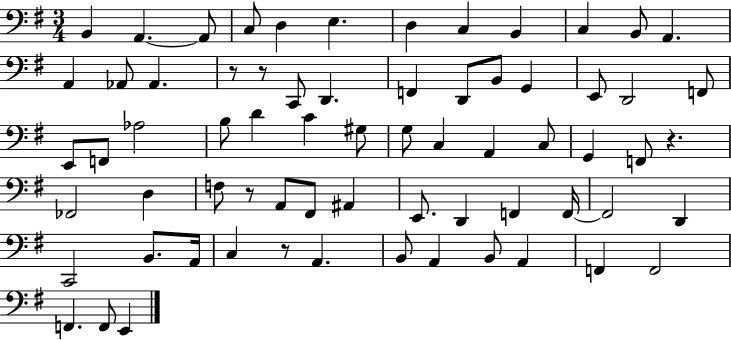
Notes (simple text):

B2/q A2/q. A2/e C3/e D3/q E3/q. D3/q C3/q B2/q C3/q B2/e A2/q. A2/q Ab2/e Ab2/q. R/e R/e C2/e D2/q. F2/q D2/e B2/e G2/q E2/e D2/h F2/e E2/e F2/e Ab3/h B3/e D4/q C4/q G#3/e G3/e C3/q A2/q C3/e G2/q F2/e R/q. Fb2/h D3/q F3/e R/e A2/e F#2/e A#2/q E2/e. D2/q F2/q F2/s F2/h D2/q C2/h B2/e. A2/s C3/q R/e A2/q. B2/e A2/q B2/e A2/q F2/q F2/h F2/q. F2/e E2/q